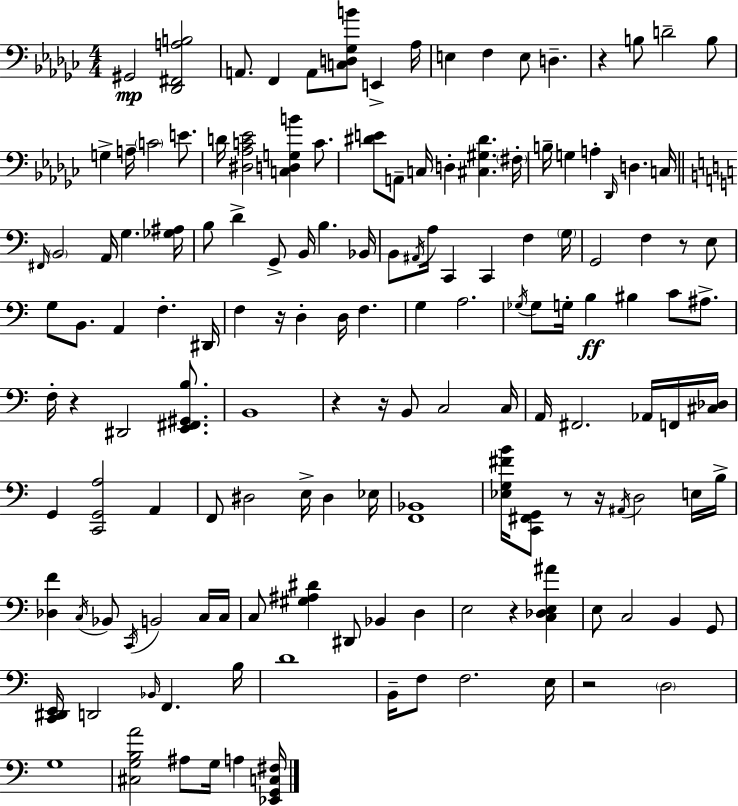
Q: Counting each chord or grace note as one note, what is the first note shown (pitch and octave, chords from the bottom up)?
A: G#2